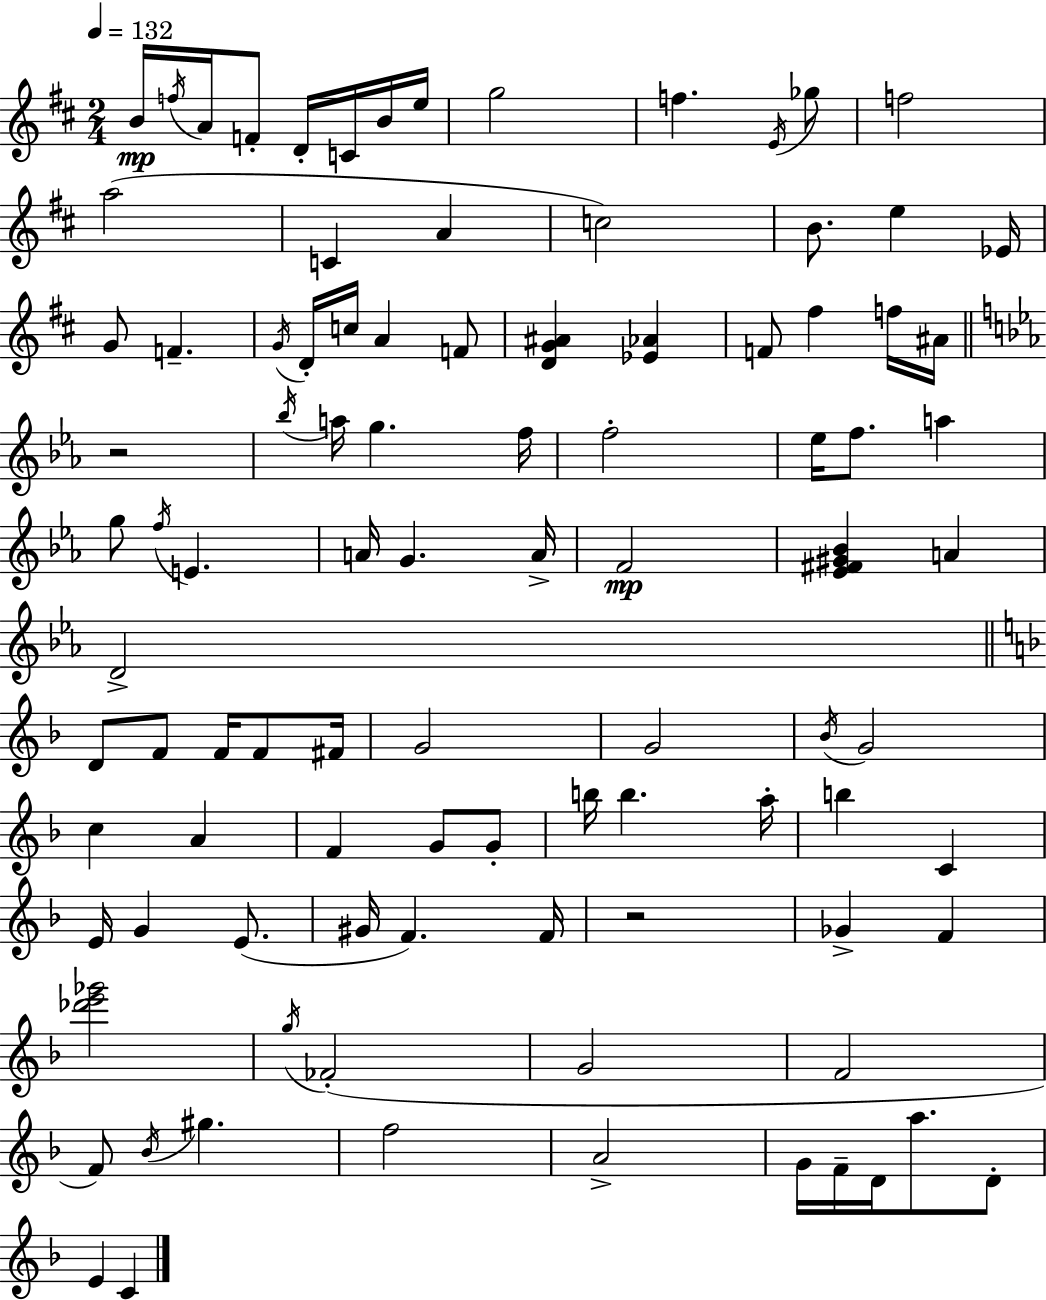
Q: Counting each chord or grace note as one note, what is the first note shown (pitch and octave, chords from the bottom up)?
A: B4